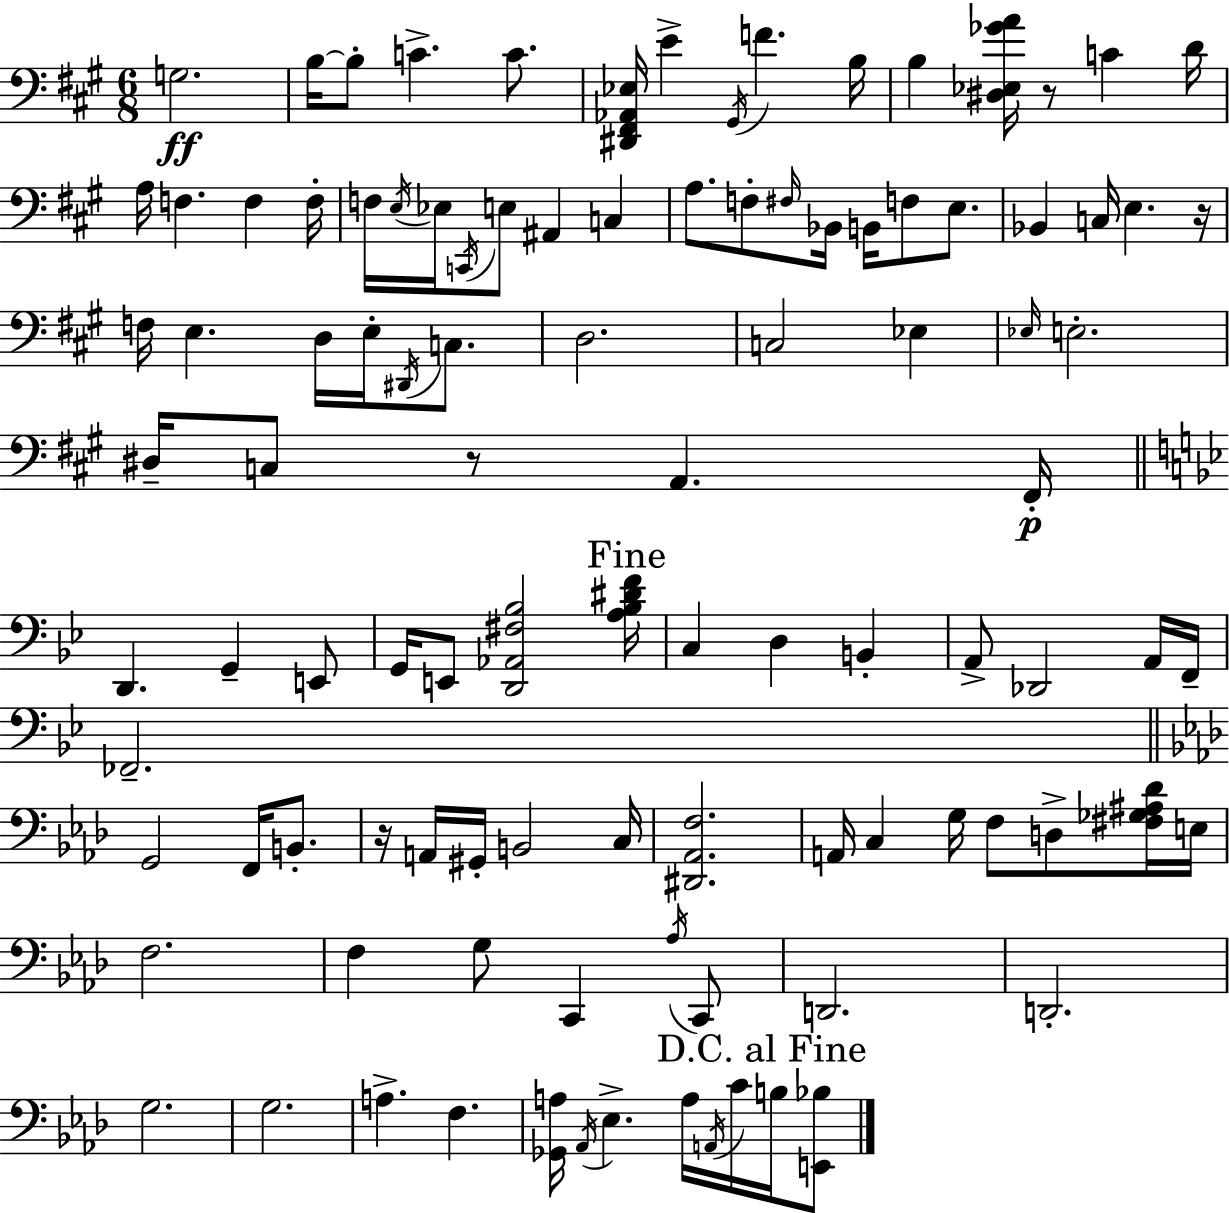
{
  \clef bass
  \numericTimeSignature
  \time 6/8
  \key a \major
  g2.\ff | b16~ b8-. c'4.-> c'8. | <dis, fis, aes, ees>16 e'4-> \acciaccatura { gis,16 } f'4. b16 | b4 <dis ees ges' a'>16 r8 c'4 d'16 | \break a16 f4. f4 f16-. | f16 \acciaccatura { e16 } ees16 \acciaccatura { c,16 } e8 ais,4 c4 | a8. f8-. \grace { fis16 } bes,16 b,16 f8 e8. | bes,4 c16 e4. r16 | \break f16 e4. d16 e16-. \acciaccatura { dis,16 } c8. | d2. | c2 ees4 | \grace { ees16 } e2.-. | \break dis16-- c8 r8 a,4. fis,16-.\p | \bar "||" \break \key g \minor d,4. g,4-- e,8 | g,16 e,8 <d, aes, fis bes>2 <a bes dis' f'>16 | \once \override Score.RehearsalMark.break-visibility = #begin-of-line-invisible \once \override Score.RehearsalMark.self-alignment-X = #RIGHT \mark "Fine" c4 d4 b,4-. | a,8-> des,2 a,16 f,16-- | \break fes,2.-- | \bar "||" \break \key f \minor g,2 f,16 b,8.-. | r16 a,16 gis,16-. b,2 c16 | <dis, aes, f>2. | a,16 c4 g16 f8 d8-> <fis ges ais des'>16 e16 | \break f2. | f4 g8 c,4 \acciaccatura { aes16 } c,8 | d,2. | d,2.-. | \break g2. | g2. | a4.-> f4. | <ges, a>16 \acciaccatura { aes,16 } ees4.-> a16 \acciaccatura { a,16 } c'16 b16 <e, bes>8 | \break \once \override Score.RehearsalMark.break-visibility = #begin-of-line-invisible \once \override Score.RehearsalMark.self-alignment-X = #RIGHT \mark "D.C. al Fine" \bar "|."
}